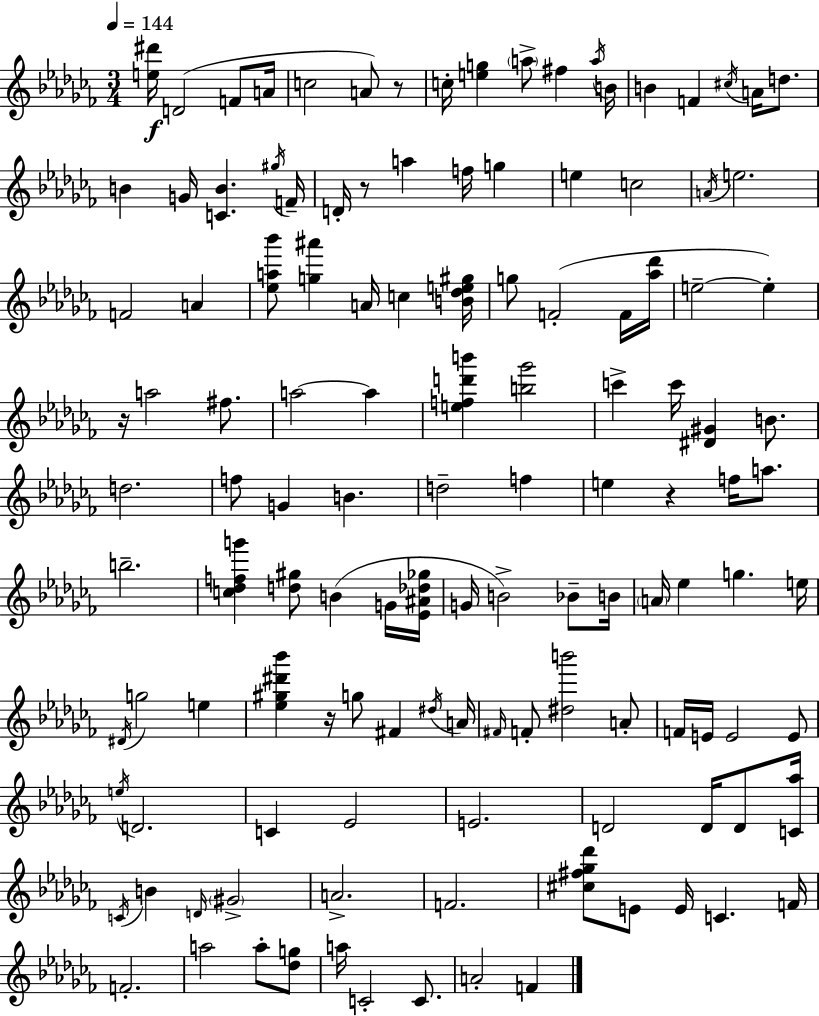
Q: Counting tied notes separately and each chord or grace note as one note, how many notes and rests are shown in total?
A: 126